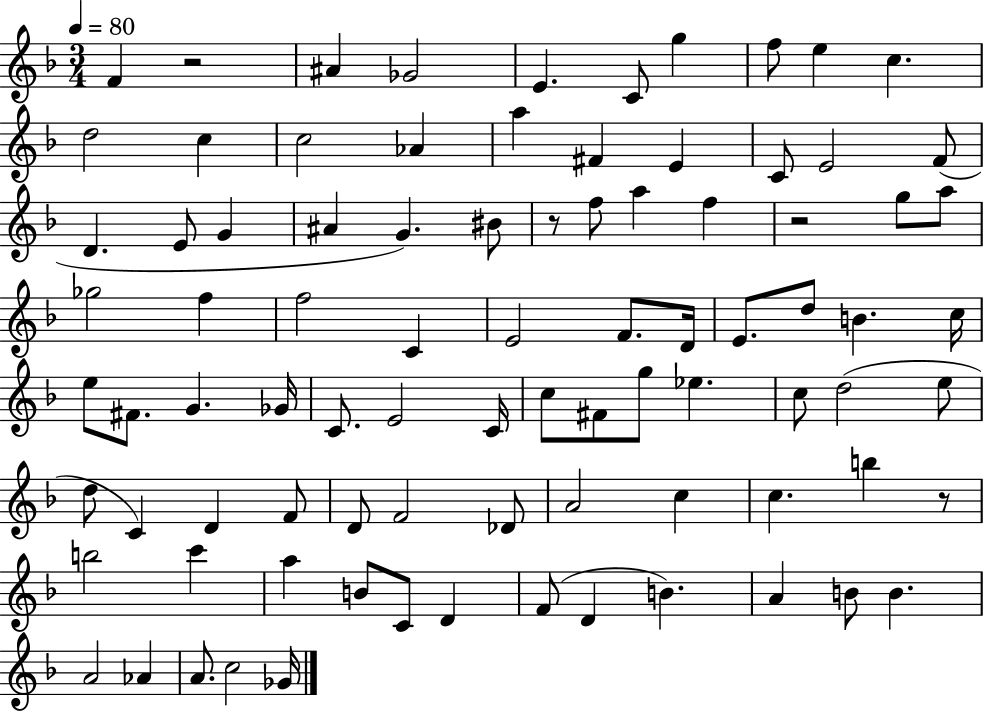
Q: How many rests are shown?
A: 4